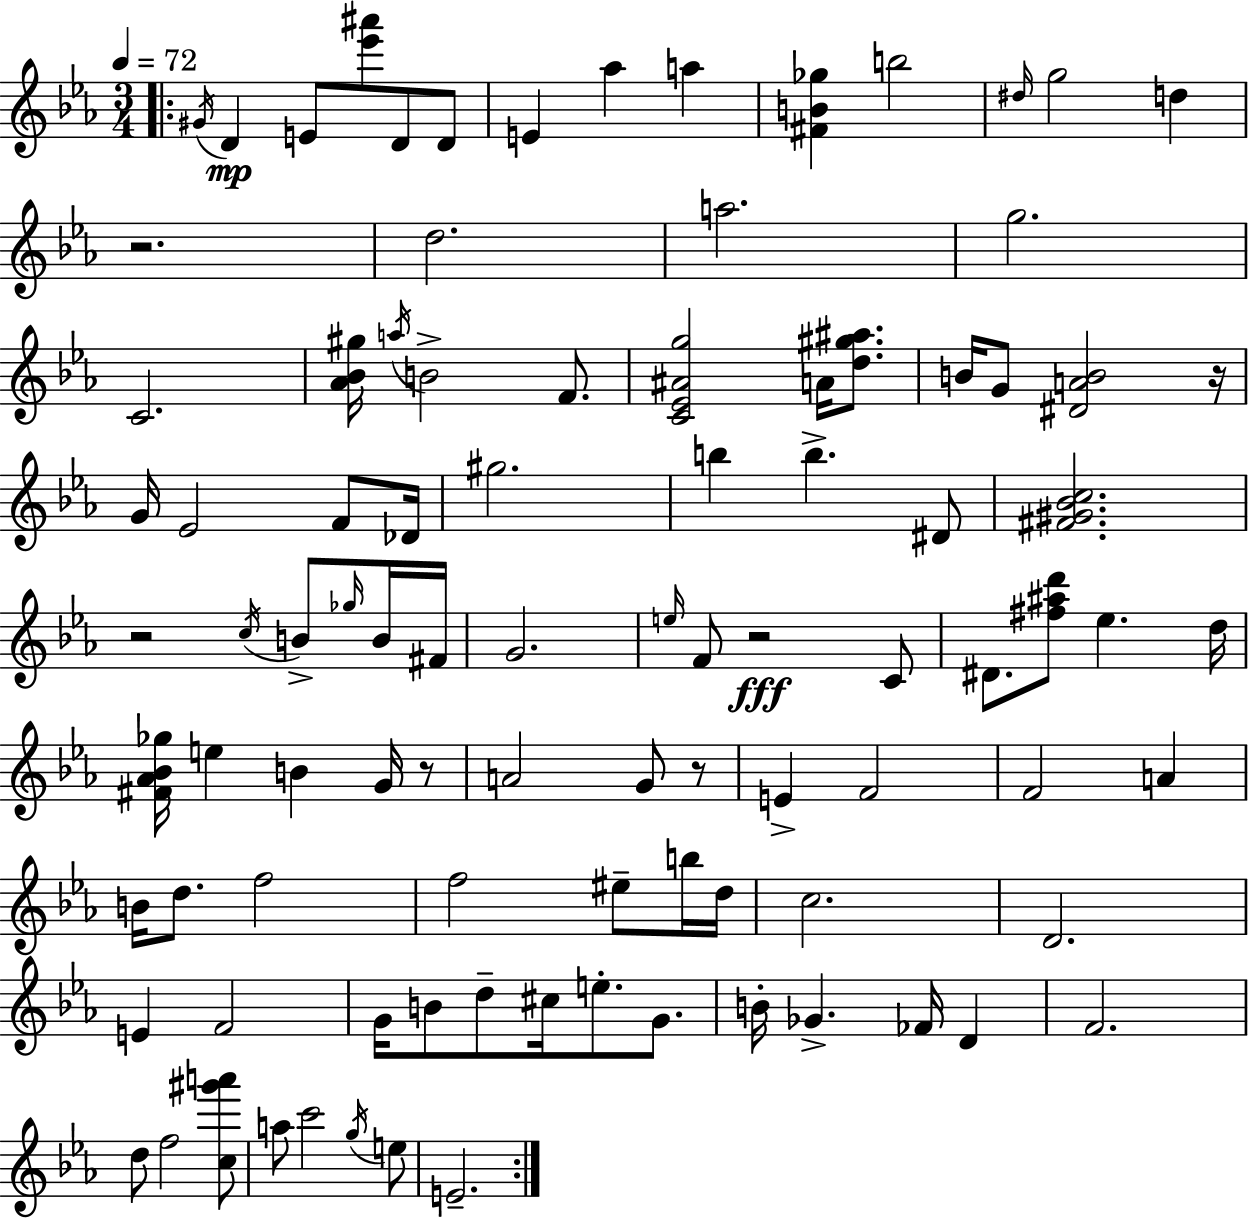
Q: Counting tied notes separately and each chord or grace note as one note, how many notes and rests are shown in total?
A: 96